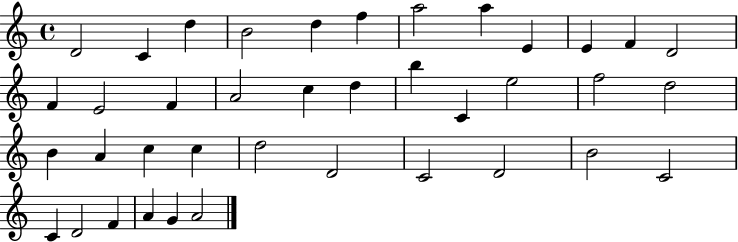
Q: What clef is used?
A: treble